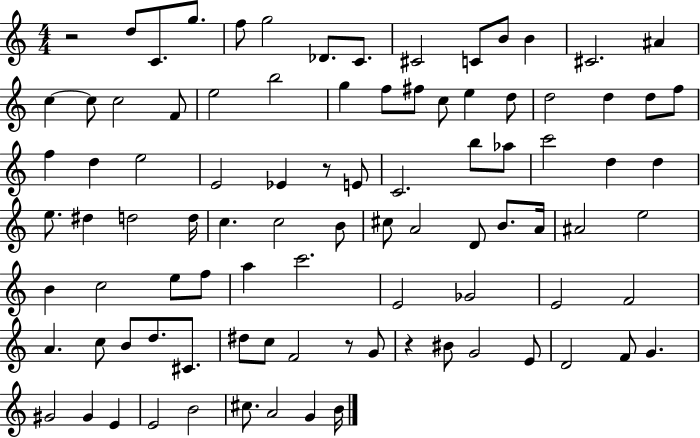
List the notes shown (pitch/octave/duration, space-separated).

R/h D5/e C4/e. G5/e. F5/e G5/h Db4/e. C4/e. C#4/h C4/e B4/e B4/q C#4/h. A#4/q C5/q C5/e C5/h F4/e E5/h B5/h G5/q F5/e F#5/e C5/e E5/q D5/e D5/h D5/q D5/e F5/e F5/q D5/q E5/h E4/h Eb4/q R/e E4/e C4/h. B5/e Ab5/e C6/h D5/q D5/q E5/e. D#5/q D5/h D5/s C5/q. C5/h B4/e C#5/e A4/h D4/e B4/e. A4/s A#4/h E5/h B4/q C5/h E5/e F5/e A5/q C6/h. E4/h Gb4/h E4/h F4/h A4/q. C5/e B4/e D5/e. C#4/e. D#5/e C5/e F4/h R/e G4/e R/q B#4/e G4/h E4/e D4/h F4/e G4/q. G#4/h G#4/q E4/q E4/h B4/h C#5/e. A4/h G4/q B4/s